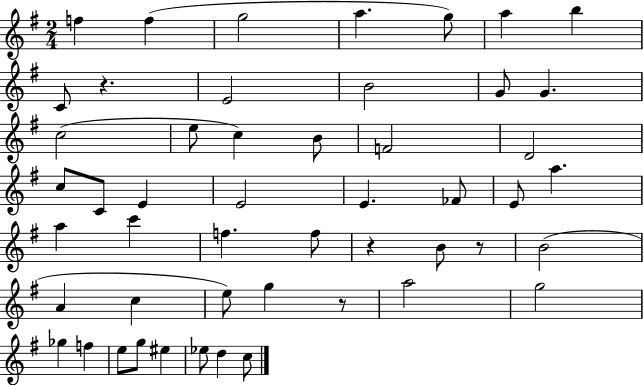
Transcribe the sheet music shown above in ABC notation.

X:1
T:
M:2/4
L:1/8
K:G
=f2 (=f2 | g4 | a3 g) | a2 b2 |
C z3 | E4 | B4 | G G3 |
(c4 | e c2) B | =F4 | D4 |
c C E2 | E4 | E3 _F | E a3 |
a2 c'2 | =f3 =f | z2 B z | (B4 |
A2 c2 | e) g2 z | a4 | g4 |
_g2 =f2 | e g ^e2 | _e d2 c |]